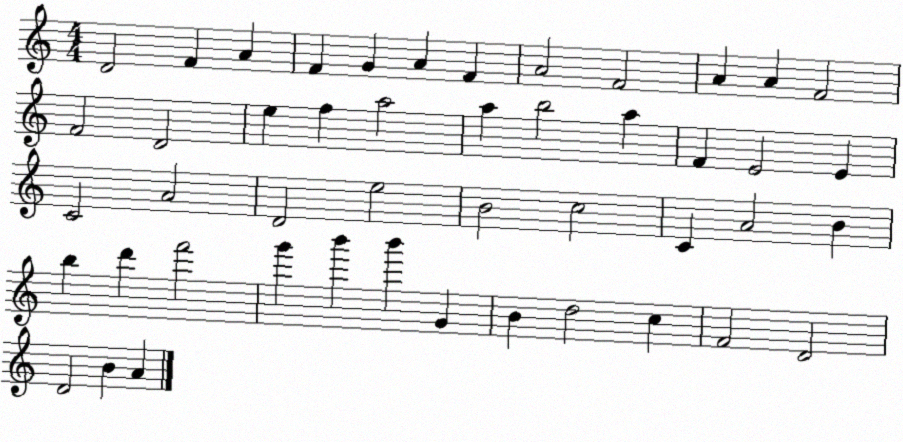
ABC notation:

X:1
T:
M:4/4
L:1/8
K:C
D4 F2 A2 | F2 G2 A2 F2 | A4 F4 | A2 A2 F4 |
F4 D4 | e2 f2 a4 | a2 b4 a2 | F2 E4 E2 |
C4 A4 | D4 e4 | B4 c4 | C2 A4 B2 |
b2 d'2 f'4 | g'2 b'2 b'2 G2 | B2 d4 c2 | F4 D4 |
D4 B2 A2 |]